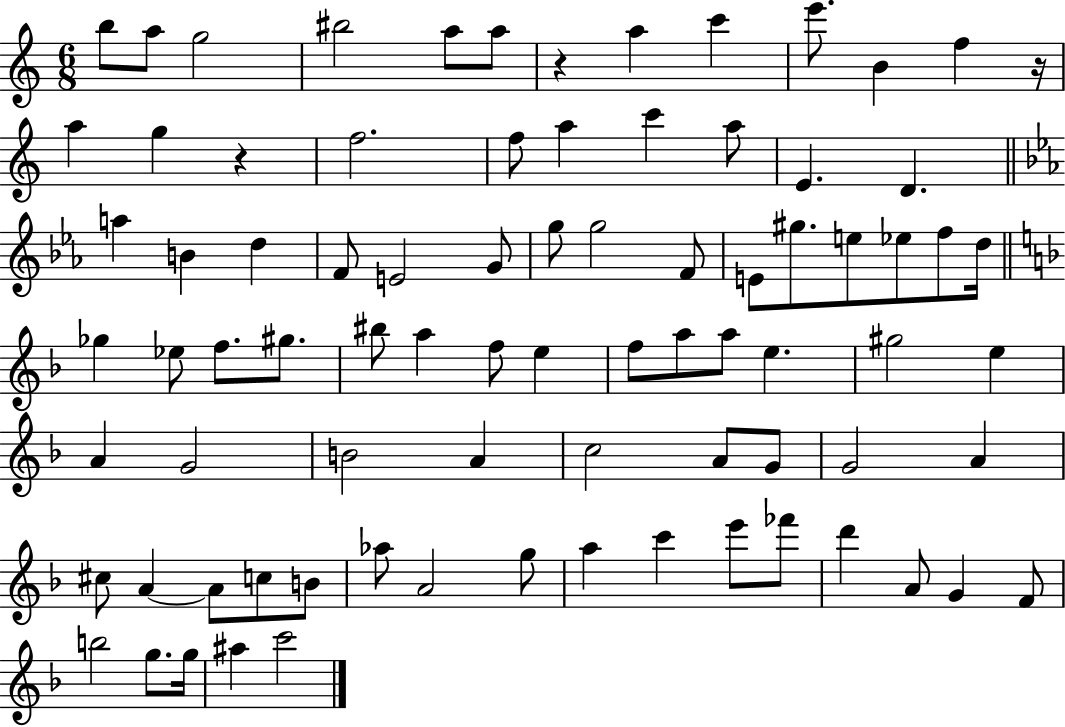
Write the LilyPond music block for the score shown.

{
  \clef treble
  \numericTimeSignature
  \time 6/8
  \key c \major
  b''8 a''8 g''2 | bis''2 a''8 a''8 | r4 a''4 c'''4 | e'''8. b'4 f''4 r16 | \break a''4 g''4 r4 | f''2. | f''8 a''4 c'''4 a''8 | e'4. d'4. | \break \bar "||" \break \key ees \major a''4 b'4 d''4 | f'8 e'2 g'8 | g''8 g''2 f'8 | e'8 gis''8. e''8 ees''8 f''8 d''16 | \break \bar "||" \break \key f \major ges''4 ees''8 f''8. gis''8. | bis''8 a''4 f''8 e''4 | f''8 a''8 a''8 e''4. | gis''2 e''4 | \break a'4 g'2 | b'2 a'4 | c''2 a'8 g'8 | g'2 a'4 | \break cis''8 a'4~ a'8 c''8 b'8 | aes''8 a'2 g''8 | a''4 c'''4 e'''8 fes'''8 | d'''4 a'8 g'4 f'8 | \break b''2 g''8. g''16 | ais''4 c'''2 | \bar "|."
}